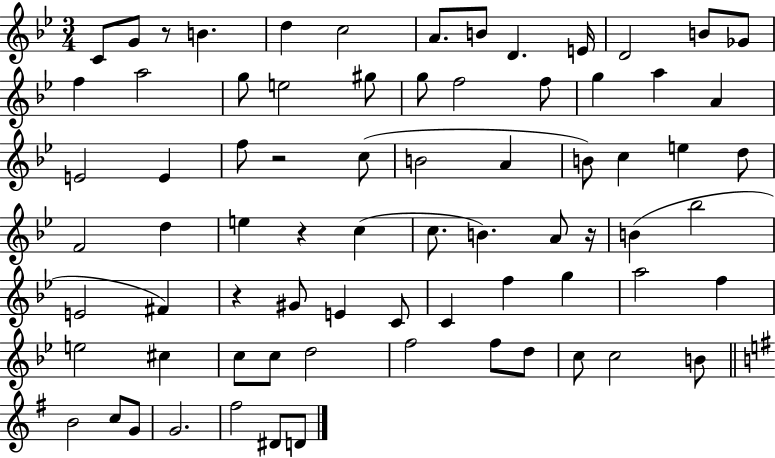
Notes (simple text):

C4/e G4/e R/e B4/q. D5/q C5/h A4/e. B4/e D4/q. E4/s D4/h B4/e Gb4/e F5/q A5/h G5/e E5/h G#5/e G5/e F5/h F5/e G5/q A5/q A4/q E4/h E4/q F5/e R/h C5/e B4/h A4/q B4/e C5/q E5/q D5/e F4/h D5/q E5/q R/q C5/q C5/e. B4/q. A4/e R/s B4/q Bb5/h E4/h F#4/q R/q G#4/e E4/q C4/e C4/q F5/q G5/q A5/h F5/q E5/h C#5/q C5/e C5/e D5/h F5/h F5/e D5/e C5/e C5/h B4/e B4/h C5/e G4/e G4/h. F#5/h D#4/e D4/e